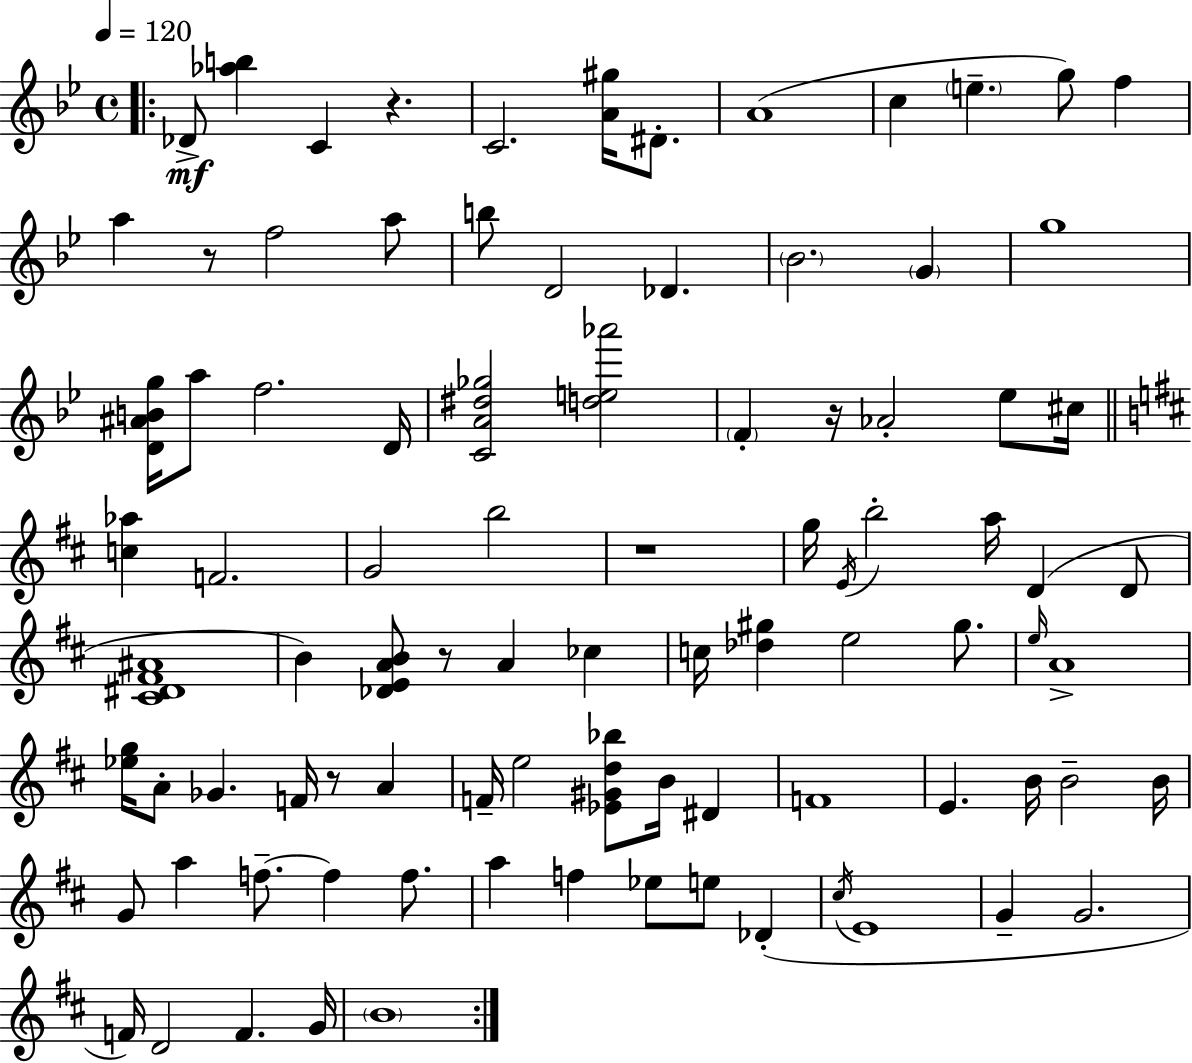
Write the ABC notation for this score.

X:1
T:
M:C
L:1/8
Q:1/4=120
K:Bb
|: !mf!!accent!_D [_a=b]2 C2 z3 | C6 [A^g]/2 .^D3/2 | (A8 | c2 !tenuto!=e3 g) f2 |
a2 z f4 a | =b D4 _D3 | B6 G2 | g8 |
[D^A=Bg]/2 =a f6 D/2 | [CA^d_g]4 [=d=e_a']4 | .F2 z/2 ._A4 e ^c/2 ||
K:Bm
[=c_a]2 =F6 | G4 b4 | z8 | g/2 {/E/2} .b4 a/2 (D2 D |
[C^DF^A]8 | B2) [_DEAB] z A2 _c2 | =c/2 [_d^g]2 e4 ^g3/2 | {e/2} !accent!A8 |
[_eg]/2 .A _G3 =F/2 z A2 | !tenuto!=F/2 e4 [_E^Gd_b] =B/2 ^D2 | =F8 | E3 B/2 !tenuto!B4 B/2 |
G a2 !tenuto!=f3/2- =f2 =f3/2 | a2 =f2 _e =e (._D2 | {/c/2} E8 | !tenuto!G2 G6 |
=F/2) D4 =F3 G/2 | B8 :|